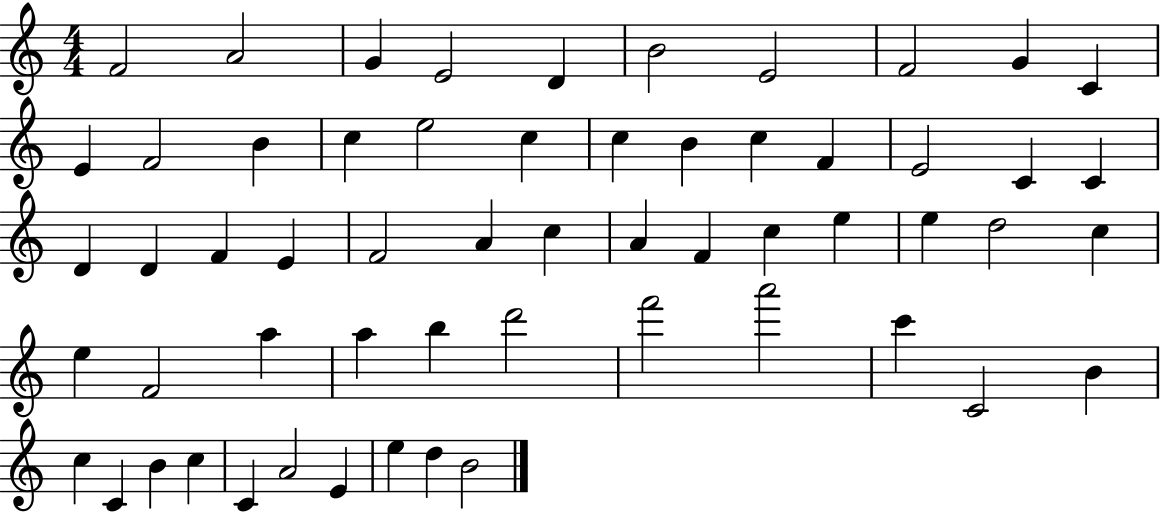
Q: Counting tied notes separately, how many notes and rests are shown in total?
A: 58